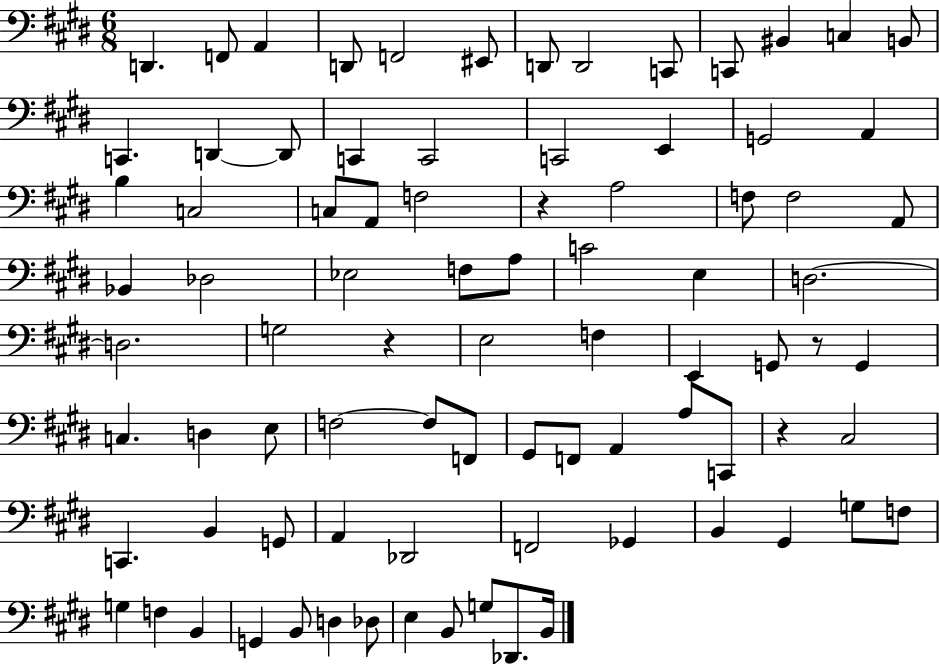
D2/q. F2/e A2/q D2/e F2/h E#2/e D2/e D2/h C2/e C2/e B#2/q C3/q B2/e C2/q. D2/q D2/e C2/q C2/h C2/h E2/q G2/h A2/q B3/q C3/h C3/e A2/e F3/h R/q A3/h F3/e F3/h A2/e Bb2/q Db3/h Eb3/h F3/e A3/e C4/h E3/q D3/h. D3/h. G3/h R/q E3/h F3/q E2/q G2/e R/e G2/q C3/q. D3/q E3/e F3/h F3/e F2/e G#2/e F2/e A2/q A3/e C2/e R/q C#3/h C2/q. B2/q G2/e A2/q Db2/h F2/h Gb2/q B2/q G#2/q G3/e F3/e G3/q F3/q B2/q G2/q B2/e D3/q Db3/e E3/q B2/e G3/e Db2/e. B2/s